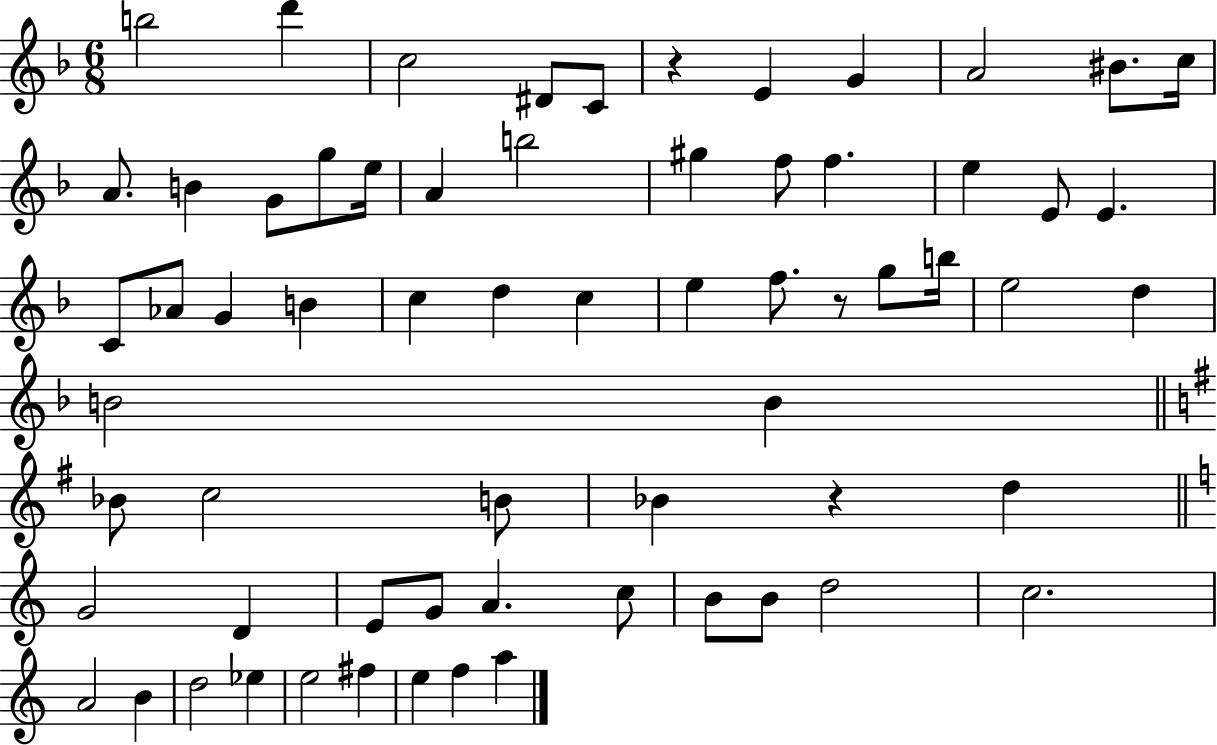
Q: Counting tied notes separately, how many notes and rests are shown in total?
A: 65